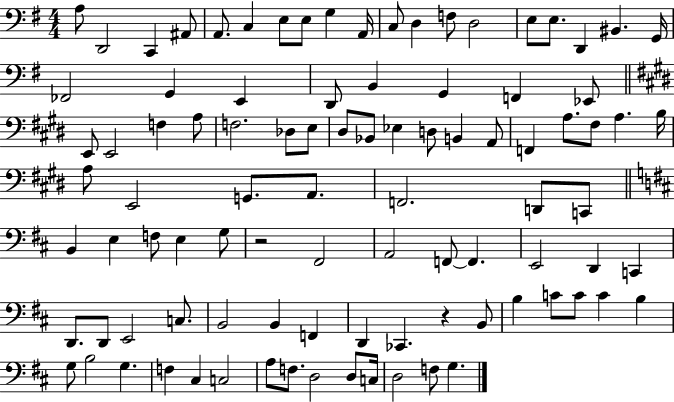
A3/e D2/h C2/q A#2/e A2/e. C3/q E3/e E3/e G3/q A2/s C3/e D3/q F3/e D3/h E3/e E3/e. D2/q B#2/q. G2/s Fb2/h G2/q E2/q D2/e B2/q G2/q F2/q Eb2/e E2/e E2/h F3/q A3/e F3/h. Db3/e E3/e D#3/e Bb2/e Eb3/q D3/e B2/q A2/e F2/q A3/e. F#3/e A3/q. B3/s A3/e E2/h G2/e. A2/e. F2/h. D2/e C2/e B2/q E3/q F3/e E3/q G3/e R/h F#2/h A2/h F2/e F2/q. E2/h D2/q C2/q D2/e. D2/e E2/h C3/e. B2/h B2/q F2/q D2/q Cb2/q. R/q B2/e B3/q C4/e C4/e C4/q B3/q G3/e B3/h G3/q. F3/q C#3/q C3/h A3/e F3/e. D3/h D3/e C3/s D3/h F3/e G3/q.